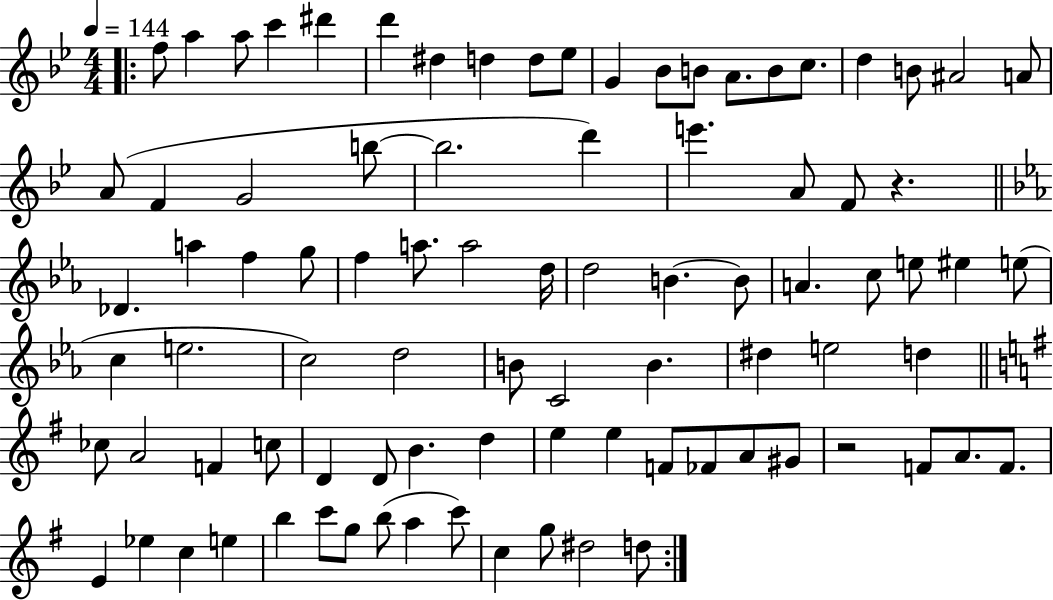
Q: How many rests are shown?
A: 2